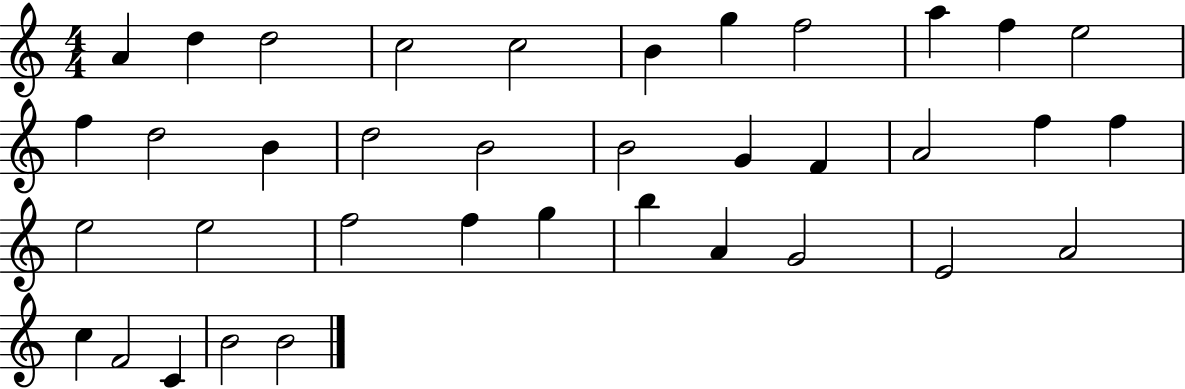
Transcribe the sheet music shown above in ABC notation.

X:1
T:
M:4/4
L:1/8
K:C
A2 d2 d4 | c4 c4 | B2 g2 f4 | a2 f2 e4 |
f2 d4 B2 | d4 B4 | B4 G2 F2 | A4 f2 f2 |
e4 e4 | f4 f2 g2 | b2 A2 G4 | E4 A4 |
c2 F4 C2 | B4 B4 |]